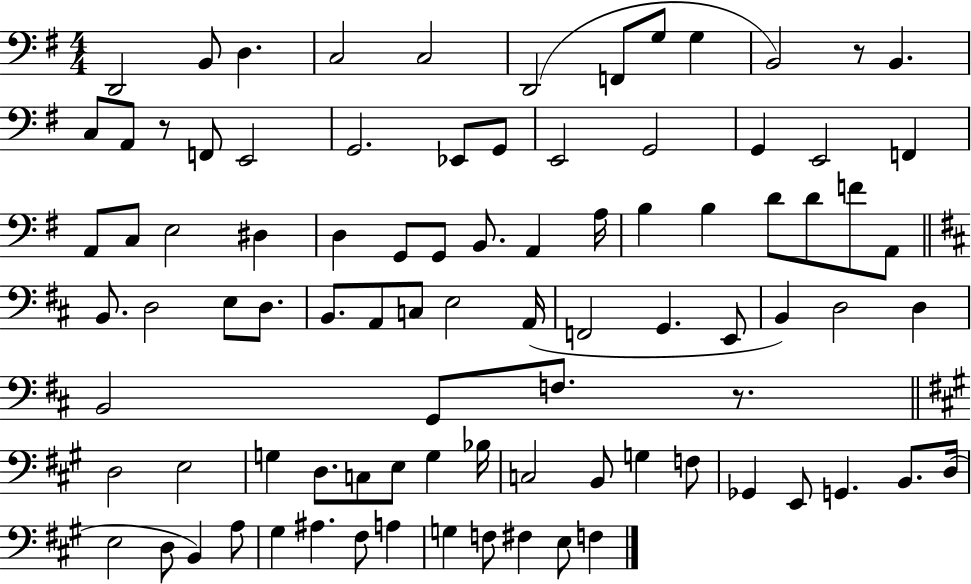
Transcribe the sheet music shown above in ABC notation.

X:1
T:
M:4/4
L:1/8
K:G clef=bass
D,,4 B,, D,3 | C,4 C,4 | (D,,4 =F,, G, G,2 | B,,4) z B,,3 |
C, A,, z =F,, E,,4 | G,,6 _E,, G,, | E,,4 G,,4 | G,,2 E,,4 =F,,2 |
A,, C, E,4 ^D,2 | D,2 G,, G,, B,,3/2 A,,2 A,/2 | B,2 B,2 D D =F A,, ||
K:D clef=bass
B,,3/2 D,4 E, D,3/2 | B,,3/2 A,, =C, E,4 (A,,/2 | =F,,4 G,,3 E,, | B,,2) D,4 D,2 |
B,,4 G,, =F,3/2 z3/2 ||
K:A clef=bass
D,4 E,4 | =G,2 D,3/2 =C, E, =G,2 _B,/2 | =C,4 B,, =G,2 =F, | _G,,2 E,, =G,,3 B,,3/2 (D,/2 |
E,4 D, B,,2) A, | G,2 ^A,3 F, =A,2 | =G,2 =F, ^F,2 E, =F,2 |]